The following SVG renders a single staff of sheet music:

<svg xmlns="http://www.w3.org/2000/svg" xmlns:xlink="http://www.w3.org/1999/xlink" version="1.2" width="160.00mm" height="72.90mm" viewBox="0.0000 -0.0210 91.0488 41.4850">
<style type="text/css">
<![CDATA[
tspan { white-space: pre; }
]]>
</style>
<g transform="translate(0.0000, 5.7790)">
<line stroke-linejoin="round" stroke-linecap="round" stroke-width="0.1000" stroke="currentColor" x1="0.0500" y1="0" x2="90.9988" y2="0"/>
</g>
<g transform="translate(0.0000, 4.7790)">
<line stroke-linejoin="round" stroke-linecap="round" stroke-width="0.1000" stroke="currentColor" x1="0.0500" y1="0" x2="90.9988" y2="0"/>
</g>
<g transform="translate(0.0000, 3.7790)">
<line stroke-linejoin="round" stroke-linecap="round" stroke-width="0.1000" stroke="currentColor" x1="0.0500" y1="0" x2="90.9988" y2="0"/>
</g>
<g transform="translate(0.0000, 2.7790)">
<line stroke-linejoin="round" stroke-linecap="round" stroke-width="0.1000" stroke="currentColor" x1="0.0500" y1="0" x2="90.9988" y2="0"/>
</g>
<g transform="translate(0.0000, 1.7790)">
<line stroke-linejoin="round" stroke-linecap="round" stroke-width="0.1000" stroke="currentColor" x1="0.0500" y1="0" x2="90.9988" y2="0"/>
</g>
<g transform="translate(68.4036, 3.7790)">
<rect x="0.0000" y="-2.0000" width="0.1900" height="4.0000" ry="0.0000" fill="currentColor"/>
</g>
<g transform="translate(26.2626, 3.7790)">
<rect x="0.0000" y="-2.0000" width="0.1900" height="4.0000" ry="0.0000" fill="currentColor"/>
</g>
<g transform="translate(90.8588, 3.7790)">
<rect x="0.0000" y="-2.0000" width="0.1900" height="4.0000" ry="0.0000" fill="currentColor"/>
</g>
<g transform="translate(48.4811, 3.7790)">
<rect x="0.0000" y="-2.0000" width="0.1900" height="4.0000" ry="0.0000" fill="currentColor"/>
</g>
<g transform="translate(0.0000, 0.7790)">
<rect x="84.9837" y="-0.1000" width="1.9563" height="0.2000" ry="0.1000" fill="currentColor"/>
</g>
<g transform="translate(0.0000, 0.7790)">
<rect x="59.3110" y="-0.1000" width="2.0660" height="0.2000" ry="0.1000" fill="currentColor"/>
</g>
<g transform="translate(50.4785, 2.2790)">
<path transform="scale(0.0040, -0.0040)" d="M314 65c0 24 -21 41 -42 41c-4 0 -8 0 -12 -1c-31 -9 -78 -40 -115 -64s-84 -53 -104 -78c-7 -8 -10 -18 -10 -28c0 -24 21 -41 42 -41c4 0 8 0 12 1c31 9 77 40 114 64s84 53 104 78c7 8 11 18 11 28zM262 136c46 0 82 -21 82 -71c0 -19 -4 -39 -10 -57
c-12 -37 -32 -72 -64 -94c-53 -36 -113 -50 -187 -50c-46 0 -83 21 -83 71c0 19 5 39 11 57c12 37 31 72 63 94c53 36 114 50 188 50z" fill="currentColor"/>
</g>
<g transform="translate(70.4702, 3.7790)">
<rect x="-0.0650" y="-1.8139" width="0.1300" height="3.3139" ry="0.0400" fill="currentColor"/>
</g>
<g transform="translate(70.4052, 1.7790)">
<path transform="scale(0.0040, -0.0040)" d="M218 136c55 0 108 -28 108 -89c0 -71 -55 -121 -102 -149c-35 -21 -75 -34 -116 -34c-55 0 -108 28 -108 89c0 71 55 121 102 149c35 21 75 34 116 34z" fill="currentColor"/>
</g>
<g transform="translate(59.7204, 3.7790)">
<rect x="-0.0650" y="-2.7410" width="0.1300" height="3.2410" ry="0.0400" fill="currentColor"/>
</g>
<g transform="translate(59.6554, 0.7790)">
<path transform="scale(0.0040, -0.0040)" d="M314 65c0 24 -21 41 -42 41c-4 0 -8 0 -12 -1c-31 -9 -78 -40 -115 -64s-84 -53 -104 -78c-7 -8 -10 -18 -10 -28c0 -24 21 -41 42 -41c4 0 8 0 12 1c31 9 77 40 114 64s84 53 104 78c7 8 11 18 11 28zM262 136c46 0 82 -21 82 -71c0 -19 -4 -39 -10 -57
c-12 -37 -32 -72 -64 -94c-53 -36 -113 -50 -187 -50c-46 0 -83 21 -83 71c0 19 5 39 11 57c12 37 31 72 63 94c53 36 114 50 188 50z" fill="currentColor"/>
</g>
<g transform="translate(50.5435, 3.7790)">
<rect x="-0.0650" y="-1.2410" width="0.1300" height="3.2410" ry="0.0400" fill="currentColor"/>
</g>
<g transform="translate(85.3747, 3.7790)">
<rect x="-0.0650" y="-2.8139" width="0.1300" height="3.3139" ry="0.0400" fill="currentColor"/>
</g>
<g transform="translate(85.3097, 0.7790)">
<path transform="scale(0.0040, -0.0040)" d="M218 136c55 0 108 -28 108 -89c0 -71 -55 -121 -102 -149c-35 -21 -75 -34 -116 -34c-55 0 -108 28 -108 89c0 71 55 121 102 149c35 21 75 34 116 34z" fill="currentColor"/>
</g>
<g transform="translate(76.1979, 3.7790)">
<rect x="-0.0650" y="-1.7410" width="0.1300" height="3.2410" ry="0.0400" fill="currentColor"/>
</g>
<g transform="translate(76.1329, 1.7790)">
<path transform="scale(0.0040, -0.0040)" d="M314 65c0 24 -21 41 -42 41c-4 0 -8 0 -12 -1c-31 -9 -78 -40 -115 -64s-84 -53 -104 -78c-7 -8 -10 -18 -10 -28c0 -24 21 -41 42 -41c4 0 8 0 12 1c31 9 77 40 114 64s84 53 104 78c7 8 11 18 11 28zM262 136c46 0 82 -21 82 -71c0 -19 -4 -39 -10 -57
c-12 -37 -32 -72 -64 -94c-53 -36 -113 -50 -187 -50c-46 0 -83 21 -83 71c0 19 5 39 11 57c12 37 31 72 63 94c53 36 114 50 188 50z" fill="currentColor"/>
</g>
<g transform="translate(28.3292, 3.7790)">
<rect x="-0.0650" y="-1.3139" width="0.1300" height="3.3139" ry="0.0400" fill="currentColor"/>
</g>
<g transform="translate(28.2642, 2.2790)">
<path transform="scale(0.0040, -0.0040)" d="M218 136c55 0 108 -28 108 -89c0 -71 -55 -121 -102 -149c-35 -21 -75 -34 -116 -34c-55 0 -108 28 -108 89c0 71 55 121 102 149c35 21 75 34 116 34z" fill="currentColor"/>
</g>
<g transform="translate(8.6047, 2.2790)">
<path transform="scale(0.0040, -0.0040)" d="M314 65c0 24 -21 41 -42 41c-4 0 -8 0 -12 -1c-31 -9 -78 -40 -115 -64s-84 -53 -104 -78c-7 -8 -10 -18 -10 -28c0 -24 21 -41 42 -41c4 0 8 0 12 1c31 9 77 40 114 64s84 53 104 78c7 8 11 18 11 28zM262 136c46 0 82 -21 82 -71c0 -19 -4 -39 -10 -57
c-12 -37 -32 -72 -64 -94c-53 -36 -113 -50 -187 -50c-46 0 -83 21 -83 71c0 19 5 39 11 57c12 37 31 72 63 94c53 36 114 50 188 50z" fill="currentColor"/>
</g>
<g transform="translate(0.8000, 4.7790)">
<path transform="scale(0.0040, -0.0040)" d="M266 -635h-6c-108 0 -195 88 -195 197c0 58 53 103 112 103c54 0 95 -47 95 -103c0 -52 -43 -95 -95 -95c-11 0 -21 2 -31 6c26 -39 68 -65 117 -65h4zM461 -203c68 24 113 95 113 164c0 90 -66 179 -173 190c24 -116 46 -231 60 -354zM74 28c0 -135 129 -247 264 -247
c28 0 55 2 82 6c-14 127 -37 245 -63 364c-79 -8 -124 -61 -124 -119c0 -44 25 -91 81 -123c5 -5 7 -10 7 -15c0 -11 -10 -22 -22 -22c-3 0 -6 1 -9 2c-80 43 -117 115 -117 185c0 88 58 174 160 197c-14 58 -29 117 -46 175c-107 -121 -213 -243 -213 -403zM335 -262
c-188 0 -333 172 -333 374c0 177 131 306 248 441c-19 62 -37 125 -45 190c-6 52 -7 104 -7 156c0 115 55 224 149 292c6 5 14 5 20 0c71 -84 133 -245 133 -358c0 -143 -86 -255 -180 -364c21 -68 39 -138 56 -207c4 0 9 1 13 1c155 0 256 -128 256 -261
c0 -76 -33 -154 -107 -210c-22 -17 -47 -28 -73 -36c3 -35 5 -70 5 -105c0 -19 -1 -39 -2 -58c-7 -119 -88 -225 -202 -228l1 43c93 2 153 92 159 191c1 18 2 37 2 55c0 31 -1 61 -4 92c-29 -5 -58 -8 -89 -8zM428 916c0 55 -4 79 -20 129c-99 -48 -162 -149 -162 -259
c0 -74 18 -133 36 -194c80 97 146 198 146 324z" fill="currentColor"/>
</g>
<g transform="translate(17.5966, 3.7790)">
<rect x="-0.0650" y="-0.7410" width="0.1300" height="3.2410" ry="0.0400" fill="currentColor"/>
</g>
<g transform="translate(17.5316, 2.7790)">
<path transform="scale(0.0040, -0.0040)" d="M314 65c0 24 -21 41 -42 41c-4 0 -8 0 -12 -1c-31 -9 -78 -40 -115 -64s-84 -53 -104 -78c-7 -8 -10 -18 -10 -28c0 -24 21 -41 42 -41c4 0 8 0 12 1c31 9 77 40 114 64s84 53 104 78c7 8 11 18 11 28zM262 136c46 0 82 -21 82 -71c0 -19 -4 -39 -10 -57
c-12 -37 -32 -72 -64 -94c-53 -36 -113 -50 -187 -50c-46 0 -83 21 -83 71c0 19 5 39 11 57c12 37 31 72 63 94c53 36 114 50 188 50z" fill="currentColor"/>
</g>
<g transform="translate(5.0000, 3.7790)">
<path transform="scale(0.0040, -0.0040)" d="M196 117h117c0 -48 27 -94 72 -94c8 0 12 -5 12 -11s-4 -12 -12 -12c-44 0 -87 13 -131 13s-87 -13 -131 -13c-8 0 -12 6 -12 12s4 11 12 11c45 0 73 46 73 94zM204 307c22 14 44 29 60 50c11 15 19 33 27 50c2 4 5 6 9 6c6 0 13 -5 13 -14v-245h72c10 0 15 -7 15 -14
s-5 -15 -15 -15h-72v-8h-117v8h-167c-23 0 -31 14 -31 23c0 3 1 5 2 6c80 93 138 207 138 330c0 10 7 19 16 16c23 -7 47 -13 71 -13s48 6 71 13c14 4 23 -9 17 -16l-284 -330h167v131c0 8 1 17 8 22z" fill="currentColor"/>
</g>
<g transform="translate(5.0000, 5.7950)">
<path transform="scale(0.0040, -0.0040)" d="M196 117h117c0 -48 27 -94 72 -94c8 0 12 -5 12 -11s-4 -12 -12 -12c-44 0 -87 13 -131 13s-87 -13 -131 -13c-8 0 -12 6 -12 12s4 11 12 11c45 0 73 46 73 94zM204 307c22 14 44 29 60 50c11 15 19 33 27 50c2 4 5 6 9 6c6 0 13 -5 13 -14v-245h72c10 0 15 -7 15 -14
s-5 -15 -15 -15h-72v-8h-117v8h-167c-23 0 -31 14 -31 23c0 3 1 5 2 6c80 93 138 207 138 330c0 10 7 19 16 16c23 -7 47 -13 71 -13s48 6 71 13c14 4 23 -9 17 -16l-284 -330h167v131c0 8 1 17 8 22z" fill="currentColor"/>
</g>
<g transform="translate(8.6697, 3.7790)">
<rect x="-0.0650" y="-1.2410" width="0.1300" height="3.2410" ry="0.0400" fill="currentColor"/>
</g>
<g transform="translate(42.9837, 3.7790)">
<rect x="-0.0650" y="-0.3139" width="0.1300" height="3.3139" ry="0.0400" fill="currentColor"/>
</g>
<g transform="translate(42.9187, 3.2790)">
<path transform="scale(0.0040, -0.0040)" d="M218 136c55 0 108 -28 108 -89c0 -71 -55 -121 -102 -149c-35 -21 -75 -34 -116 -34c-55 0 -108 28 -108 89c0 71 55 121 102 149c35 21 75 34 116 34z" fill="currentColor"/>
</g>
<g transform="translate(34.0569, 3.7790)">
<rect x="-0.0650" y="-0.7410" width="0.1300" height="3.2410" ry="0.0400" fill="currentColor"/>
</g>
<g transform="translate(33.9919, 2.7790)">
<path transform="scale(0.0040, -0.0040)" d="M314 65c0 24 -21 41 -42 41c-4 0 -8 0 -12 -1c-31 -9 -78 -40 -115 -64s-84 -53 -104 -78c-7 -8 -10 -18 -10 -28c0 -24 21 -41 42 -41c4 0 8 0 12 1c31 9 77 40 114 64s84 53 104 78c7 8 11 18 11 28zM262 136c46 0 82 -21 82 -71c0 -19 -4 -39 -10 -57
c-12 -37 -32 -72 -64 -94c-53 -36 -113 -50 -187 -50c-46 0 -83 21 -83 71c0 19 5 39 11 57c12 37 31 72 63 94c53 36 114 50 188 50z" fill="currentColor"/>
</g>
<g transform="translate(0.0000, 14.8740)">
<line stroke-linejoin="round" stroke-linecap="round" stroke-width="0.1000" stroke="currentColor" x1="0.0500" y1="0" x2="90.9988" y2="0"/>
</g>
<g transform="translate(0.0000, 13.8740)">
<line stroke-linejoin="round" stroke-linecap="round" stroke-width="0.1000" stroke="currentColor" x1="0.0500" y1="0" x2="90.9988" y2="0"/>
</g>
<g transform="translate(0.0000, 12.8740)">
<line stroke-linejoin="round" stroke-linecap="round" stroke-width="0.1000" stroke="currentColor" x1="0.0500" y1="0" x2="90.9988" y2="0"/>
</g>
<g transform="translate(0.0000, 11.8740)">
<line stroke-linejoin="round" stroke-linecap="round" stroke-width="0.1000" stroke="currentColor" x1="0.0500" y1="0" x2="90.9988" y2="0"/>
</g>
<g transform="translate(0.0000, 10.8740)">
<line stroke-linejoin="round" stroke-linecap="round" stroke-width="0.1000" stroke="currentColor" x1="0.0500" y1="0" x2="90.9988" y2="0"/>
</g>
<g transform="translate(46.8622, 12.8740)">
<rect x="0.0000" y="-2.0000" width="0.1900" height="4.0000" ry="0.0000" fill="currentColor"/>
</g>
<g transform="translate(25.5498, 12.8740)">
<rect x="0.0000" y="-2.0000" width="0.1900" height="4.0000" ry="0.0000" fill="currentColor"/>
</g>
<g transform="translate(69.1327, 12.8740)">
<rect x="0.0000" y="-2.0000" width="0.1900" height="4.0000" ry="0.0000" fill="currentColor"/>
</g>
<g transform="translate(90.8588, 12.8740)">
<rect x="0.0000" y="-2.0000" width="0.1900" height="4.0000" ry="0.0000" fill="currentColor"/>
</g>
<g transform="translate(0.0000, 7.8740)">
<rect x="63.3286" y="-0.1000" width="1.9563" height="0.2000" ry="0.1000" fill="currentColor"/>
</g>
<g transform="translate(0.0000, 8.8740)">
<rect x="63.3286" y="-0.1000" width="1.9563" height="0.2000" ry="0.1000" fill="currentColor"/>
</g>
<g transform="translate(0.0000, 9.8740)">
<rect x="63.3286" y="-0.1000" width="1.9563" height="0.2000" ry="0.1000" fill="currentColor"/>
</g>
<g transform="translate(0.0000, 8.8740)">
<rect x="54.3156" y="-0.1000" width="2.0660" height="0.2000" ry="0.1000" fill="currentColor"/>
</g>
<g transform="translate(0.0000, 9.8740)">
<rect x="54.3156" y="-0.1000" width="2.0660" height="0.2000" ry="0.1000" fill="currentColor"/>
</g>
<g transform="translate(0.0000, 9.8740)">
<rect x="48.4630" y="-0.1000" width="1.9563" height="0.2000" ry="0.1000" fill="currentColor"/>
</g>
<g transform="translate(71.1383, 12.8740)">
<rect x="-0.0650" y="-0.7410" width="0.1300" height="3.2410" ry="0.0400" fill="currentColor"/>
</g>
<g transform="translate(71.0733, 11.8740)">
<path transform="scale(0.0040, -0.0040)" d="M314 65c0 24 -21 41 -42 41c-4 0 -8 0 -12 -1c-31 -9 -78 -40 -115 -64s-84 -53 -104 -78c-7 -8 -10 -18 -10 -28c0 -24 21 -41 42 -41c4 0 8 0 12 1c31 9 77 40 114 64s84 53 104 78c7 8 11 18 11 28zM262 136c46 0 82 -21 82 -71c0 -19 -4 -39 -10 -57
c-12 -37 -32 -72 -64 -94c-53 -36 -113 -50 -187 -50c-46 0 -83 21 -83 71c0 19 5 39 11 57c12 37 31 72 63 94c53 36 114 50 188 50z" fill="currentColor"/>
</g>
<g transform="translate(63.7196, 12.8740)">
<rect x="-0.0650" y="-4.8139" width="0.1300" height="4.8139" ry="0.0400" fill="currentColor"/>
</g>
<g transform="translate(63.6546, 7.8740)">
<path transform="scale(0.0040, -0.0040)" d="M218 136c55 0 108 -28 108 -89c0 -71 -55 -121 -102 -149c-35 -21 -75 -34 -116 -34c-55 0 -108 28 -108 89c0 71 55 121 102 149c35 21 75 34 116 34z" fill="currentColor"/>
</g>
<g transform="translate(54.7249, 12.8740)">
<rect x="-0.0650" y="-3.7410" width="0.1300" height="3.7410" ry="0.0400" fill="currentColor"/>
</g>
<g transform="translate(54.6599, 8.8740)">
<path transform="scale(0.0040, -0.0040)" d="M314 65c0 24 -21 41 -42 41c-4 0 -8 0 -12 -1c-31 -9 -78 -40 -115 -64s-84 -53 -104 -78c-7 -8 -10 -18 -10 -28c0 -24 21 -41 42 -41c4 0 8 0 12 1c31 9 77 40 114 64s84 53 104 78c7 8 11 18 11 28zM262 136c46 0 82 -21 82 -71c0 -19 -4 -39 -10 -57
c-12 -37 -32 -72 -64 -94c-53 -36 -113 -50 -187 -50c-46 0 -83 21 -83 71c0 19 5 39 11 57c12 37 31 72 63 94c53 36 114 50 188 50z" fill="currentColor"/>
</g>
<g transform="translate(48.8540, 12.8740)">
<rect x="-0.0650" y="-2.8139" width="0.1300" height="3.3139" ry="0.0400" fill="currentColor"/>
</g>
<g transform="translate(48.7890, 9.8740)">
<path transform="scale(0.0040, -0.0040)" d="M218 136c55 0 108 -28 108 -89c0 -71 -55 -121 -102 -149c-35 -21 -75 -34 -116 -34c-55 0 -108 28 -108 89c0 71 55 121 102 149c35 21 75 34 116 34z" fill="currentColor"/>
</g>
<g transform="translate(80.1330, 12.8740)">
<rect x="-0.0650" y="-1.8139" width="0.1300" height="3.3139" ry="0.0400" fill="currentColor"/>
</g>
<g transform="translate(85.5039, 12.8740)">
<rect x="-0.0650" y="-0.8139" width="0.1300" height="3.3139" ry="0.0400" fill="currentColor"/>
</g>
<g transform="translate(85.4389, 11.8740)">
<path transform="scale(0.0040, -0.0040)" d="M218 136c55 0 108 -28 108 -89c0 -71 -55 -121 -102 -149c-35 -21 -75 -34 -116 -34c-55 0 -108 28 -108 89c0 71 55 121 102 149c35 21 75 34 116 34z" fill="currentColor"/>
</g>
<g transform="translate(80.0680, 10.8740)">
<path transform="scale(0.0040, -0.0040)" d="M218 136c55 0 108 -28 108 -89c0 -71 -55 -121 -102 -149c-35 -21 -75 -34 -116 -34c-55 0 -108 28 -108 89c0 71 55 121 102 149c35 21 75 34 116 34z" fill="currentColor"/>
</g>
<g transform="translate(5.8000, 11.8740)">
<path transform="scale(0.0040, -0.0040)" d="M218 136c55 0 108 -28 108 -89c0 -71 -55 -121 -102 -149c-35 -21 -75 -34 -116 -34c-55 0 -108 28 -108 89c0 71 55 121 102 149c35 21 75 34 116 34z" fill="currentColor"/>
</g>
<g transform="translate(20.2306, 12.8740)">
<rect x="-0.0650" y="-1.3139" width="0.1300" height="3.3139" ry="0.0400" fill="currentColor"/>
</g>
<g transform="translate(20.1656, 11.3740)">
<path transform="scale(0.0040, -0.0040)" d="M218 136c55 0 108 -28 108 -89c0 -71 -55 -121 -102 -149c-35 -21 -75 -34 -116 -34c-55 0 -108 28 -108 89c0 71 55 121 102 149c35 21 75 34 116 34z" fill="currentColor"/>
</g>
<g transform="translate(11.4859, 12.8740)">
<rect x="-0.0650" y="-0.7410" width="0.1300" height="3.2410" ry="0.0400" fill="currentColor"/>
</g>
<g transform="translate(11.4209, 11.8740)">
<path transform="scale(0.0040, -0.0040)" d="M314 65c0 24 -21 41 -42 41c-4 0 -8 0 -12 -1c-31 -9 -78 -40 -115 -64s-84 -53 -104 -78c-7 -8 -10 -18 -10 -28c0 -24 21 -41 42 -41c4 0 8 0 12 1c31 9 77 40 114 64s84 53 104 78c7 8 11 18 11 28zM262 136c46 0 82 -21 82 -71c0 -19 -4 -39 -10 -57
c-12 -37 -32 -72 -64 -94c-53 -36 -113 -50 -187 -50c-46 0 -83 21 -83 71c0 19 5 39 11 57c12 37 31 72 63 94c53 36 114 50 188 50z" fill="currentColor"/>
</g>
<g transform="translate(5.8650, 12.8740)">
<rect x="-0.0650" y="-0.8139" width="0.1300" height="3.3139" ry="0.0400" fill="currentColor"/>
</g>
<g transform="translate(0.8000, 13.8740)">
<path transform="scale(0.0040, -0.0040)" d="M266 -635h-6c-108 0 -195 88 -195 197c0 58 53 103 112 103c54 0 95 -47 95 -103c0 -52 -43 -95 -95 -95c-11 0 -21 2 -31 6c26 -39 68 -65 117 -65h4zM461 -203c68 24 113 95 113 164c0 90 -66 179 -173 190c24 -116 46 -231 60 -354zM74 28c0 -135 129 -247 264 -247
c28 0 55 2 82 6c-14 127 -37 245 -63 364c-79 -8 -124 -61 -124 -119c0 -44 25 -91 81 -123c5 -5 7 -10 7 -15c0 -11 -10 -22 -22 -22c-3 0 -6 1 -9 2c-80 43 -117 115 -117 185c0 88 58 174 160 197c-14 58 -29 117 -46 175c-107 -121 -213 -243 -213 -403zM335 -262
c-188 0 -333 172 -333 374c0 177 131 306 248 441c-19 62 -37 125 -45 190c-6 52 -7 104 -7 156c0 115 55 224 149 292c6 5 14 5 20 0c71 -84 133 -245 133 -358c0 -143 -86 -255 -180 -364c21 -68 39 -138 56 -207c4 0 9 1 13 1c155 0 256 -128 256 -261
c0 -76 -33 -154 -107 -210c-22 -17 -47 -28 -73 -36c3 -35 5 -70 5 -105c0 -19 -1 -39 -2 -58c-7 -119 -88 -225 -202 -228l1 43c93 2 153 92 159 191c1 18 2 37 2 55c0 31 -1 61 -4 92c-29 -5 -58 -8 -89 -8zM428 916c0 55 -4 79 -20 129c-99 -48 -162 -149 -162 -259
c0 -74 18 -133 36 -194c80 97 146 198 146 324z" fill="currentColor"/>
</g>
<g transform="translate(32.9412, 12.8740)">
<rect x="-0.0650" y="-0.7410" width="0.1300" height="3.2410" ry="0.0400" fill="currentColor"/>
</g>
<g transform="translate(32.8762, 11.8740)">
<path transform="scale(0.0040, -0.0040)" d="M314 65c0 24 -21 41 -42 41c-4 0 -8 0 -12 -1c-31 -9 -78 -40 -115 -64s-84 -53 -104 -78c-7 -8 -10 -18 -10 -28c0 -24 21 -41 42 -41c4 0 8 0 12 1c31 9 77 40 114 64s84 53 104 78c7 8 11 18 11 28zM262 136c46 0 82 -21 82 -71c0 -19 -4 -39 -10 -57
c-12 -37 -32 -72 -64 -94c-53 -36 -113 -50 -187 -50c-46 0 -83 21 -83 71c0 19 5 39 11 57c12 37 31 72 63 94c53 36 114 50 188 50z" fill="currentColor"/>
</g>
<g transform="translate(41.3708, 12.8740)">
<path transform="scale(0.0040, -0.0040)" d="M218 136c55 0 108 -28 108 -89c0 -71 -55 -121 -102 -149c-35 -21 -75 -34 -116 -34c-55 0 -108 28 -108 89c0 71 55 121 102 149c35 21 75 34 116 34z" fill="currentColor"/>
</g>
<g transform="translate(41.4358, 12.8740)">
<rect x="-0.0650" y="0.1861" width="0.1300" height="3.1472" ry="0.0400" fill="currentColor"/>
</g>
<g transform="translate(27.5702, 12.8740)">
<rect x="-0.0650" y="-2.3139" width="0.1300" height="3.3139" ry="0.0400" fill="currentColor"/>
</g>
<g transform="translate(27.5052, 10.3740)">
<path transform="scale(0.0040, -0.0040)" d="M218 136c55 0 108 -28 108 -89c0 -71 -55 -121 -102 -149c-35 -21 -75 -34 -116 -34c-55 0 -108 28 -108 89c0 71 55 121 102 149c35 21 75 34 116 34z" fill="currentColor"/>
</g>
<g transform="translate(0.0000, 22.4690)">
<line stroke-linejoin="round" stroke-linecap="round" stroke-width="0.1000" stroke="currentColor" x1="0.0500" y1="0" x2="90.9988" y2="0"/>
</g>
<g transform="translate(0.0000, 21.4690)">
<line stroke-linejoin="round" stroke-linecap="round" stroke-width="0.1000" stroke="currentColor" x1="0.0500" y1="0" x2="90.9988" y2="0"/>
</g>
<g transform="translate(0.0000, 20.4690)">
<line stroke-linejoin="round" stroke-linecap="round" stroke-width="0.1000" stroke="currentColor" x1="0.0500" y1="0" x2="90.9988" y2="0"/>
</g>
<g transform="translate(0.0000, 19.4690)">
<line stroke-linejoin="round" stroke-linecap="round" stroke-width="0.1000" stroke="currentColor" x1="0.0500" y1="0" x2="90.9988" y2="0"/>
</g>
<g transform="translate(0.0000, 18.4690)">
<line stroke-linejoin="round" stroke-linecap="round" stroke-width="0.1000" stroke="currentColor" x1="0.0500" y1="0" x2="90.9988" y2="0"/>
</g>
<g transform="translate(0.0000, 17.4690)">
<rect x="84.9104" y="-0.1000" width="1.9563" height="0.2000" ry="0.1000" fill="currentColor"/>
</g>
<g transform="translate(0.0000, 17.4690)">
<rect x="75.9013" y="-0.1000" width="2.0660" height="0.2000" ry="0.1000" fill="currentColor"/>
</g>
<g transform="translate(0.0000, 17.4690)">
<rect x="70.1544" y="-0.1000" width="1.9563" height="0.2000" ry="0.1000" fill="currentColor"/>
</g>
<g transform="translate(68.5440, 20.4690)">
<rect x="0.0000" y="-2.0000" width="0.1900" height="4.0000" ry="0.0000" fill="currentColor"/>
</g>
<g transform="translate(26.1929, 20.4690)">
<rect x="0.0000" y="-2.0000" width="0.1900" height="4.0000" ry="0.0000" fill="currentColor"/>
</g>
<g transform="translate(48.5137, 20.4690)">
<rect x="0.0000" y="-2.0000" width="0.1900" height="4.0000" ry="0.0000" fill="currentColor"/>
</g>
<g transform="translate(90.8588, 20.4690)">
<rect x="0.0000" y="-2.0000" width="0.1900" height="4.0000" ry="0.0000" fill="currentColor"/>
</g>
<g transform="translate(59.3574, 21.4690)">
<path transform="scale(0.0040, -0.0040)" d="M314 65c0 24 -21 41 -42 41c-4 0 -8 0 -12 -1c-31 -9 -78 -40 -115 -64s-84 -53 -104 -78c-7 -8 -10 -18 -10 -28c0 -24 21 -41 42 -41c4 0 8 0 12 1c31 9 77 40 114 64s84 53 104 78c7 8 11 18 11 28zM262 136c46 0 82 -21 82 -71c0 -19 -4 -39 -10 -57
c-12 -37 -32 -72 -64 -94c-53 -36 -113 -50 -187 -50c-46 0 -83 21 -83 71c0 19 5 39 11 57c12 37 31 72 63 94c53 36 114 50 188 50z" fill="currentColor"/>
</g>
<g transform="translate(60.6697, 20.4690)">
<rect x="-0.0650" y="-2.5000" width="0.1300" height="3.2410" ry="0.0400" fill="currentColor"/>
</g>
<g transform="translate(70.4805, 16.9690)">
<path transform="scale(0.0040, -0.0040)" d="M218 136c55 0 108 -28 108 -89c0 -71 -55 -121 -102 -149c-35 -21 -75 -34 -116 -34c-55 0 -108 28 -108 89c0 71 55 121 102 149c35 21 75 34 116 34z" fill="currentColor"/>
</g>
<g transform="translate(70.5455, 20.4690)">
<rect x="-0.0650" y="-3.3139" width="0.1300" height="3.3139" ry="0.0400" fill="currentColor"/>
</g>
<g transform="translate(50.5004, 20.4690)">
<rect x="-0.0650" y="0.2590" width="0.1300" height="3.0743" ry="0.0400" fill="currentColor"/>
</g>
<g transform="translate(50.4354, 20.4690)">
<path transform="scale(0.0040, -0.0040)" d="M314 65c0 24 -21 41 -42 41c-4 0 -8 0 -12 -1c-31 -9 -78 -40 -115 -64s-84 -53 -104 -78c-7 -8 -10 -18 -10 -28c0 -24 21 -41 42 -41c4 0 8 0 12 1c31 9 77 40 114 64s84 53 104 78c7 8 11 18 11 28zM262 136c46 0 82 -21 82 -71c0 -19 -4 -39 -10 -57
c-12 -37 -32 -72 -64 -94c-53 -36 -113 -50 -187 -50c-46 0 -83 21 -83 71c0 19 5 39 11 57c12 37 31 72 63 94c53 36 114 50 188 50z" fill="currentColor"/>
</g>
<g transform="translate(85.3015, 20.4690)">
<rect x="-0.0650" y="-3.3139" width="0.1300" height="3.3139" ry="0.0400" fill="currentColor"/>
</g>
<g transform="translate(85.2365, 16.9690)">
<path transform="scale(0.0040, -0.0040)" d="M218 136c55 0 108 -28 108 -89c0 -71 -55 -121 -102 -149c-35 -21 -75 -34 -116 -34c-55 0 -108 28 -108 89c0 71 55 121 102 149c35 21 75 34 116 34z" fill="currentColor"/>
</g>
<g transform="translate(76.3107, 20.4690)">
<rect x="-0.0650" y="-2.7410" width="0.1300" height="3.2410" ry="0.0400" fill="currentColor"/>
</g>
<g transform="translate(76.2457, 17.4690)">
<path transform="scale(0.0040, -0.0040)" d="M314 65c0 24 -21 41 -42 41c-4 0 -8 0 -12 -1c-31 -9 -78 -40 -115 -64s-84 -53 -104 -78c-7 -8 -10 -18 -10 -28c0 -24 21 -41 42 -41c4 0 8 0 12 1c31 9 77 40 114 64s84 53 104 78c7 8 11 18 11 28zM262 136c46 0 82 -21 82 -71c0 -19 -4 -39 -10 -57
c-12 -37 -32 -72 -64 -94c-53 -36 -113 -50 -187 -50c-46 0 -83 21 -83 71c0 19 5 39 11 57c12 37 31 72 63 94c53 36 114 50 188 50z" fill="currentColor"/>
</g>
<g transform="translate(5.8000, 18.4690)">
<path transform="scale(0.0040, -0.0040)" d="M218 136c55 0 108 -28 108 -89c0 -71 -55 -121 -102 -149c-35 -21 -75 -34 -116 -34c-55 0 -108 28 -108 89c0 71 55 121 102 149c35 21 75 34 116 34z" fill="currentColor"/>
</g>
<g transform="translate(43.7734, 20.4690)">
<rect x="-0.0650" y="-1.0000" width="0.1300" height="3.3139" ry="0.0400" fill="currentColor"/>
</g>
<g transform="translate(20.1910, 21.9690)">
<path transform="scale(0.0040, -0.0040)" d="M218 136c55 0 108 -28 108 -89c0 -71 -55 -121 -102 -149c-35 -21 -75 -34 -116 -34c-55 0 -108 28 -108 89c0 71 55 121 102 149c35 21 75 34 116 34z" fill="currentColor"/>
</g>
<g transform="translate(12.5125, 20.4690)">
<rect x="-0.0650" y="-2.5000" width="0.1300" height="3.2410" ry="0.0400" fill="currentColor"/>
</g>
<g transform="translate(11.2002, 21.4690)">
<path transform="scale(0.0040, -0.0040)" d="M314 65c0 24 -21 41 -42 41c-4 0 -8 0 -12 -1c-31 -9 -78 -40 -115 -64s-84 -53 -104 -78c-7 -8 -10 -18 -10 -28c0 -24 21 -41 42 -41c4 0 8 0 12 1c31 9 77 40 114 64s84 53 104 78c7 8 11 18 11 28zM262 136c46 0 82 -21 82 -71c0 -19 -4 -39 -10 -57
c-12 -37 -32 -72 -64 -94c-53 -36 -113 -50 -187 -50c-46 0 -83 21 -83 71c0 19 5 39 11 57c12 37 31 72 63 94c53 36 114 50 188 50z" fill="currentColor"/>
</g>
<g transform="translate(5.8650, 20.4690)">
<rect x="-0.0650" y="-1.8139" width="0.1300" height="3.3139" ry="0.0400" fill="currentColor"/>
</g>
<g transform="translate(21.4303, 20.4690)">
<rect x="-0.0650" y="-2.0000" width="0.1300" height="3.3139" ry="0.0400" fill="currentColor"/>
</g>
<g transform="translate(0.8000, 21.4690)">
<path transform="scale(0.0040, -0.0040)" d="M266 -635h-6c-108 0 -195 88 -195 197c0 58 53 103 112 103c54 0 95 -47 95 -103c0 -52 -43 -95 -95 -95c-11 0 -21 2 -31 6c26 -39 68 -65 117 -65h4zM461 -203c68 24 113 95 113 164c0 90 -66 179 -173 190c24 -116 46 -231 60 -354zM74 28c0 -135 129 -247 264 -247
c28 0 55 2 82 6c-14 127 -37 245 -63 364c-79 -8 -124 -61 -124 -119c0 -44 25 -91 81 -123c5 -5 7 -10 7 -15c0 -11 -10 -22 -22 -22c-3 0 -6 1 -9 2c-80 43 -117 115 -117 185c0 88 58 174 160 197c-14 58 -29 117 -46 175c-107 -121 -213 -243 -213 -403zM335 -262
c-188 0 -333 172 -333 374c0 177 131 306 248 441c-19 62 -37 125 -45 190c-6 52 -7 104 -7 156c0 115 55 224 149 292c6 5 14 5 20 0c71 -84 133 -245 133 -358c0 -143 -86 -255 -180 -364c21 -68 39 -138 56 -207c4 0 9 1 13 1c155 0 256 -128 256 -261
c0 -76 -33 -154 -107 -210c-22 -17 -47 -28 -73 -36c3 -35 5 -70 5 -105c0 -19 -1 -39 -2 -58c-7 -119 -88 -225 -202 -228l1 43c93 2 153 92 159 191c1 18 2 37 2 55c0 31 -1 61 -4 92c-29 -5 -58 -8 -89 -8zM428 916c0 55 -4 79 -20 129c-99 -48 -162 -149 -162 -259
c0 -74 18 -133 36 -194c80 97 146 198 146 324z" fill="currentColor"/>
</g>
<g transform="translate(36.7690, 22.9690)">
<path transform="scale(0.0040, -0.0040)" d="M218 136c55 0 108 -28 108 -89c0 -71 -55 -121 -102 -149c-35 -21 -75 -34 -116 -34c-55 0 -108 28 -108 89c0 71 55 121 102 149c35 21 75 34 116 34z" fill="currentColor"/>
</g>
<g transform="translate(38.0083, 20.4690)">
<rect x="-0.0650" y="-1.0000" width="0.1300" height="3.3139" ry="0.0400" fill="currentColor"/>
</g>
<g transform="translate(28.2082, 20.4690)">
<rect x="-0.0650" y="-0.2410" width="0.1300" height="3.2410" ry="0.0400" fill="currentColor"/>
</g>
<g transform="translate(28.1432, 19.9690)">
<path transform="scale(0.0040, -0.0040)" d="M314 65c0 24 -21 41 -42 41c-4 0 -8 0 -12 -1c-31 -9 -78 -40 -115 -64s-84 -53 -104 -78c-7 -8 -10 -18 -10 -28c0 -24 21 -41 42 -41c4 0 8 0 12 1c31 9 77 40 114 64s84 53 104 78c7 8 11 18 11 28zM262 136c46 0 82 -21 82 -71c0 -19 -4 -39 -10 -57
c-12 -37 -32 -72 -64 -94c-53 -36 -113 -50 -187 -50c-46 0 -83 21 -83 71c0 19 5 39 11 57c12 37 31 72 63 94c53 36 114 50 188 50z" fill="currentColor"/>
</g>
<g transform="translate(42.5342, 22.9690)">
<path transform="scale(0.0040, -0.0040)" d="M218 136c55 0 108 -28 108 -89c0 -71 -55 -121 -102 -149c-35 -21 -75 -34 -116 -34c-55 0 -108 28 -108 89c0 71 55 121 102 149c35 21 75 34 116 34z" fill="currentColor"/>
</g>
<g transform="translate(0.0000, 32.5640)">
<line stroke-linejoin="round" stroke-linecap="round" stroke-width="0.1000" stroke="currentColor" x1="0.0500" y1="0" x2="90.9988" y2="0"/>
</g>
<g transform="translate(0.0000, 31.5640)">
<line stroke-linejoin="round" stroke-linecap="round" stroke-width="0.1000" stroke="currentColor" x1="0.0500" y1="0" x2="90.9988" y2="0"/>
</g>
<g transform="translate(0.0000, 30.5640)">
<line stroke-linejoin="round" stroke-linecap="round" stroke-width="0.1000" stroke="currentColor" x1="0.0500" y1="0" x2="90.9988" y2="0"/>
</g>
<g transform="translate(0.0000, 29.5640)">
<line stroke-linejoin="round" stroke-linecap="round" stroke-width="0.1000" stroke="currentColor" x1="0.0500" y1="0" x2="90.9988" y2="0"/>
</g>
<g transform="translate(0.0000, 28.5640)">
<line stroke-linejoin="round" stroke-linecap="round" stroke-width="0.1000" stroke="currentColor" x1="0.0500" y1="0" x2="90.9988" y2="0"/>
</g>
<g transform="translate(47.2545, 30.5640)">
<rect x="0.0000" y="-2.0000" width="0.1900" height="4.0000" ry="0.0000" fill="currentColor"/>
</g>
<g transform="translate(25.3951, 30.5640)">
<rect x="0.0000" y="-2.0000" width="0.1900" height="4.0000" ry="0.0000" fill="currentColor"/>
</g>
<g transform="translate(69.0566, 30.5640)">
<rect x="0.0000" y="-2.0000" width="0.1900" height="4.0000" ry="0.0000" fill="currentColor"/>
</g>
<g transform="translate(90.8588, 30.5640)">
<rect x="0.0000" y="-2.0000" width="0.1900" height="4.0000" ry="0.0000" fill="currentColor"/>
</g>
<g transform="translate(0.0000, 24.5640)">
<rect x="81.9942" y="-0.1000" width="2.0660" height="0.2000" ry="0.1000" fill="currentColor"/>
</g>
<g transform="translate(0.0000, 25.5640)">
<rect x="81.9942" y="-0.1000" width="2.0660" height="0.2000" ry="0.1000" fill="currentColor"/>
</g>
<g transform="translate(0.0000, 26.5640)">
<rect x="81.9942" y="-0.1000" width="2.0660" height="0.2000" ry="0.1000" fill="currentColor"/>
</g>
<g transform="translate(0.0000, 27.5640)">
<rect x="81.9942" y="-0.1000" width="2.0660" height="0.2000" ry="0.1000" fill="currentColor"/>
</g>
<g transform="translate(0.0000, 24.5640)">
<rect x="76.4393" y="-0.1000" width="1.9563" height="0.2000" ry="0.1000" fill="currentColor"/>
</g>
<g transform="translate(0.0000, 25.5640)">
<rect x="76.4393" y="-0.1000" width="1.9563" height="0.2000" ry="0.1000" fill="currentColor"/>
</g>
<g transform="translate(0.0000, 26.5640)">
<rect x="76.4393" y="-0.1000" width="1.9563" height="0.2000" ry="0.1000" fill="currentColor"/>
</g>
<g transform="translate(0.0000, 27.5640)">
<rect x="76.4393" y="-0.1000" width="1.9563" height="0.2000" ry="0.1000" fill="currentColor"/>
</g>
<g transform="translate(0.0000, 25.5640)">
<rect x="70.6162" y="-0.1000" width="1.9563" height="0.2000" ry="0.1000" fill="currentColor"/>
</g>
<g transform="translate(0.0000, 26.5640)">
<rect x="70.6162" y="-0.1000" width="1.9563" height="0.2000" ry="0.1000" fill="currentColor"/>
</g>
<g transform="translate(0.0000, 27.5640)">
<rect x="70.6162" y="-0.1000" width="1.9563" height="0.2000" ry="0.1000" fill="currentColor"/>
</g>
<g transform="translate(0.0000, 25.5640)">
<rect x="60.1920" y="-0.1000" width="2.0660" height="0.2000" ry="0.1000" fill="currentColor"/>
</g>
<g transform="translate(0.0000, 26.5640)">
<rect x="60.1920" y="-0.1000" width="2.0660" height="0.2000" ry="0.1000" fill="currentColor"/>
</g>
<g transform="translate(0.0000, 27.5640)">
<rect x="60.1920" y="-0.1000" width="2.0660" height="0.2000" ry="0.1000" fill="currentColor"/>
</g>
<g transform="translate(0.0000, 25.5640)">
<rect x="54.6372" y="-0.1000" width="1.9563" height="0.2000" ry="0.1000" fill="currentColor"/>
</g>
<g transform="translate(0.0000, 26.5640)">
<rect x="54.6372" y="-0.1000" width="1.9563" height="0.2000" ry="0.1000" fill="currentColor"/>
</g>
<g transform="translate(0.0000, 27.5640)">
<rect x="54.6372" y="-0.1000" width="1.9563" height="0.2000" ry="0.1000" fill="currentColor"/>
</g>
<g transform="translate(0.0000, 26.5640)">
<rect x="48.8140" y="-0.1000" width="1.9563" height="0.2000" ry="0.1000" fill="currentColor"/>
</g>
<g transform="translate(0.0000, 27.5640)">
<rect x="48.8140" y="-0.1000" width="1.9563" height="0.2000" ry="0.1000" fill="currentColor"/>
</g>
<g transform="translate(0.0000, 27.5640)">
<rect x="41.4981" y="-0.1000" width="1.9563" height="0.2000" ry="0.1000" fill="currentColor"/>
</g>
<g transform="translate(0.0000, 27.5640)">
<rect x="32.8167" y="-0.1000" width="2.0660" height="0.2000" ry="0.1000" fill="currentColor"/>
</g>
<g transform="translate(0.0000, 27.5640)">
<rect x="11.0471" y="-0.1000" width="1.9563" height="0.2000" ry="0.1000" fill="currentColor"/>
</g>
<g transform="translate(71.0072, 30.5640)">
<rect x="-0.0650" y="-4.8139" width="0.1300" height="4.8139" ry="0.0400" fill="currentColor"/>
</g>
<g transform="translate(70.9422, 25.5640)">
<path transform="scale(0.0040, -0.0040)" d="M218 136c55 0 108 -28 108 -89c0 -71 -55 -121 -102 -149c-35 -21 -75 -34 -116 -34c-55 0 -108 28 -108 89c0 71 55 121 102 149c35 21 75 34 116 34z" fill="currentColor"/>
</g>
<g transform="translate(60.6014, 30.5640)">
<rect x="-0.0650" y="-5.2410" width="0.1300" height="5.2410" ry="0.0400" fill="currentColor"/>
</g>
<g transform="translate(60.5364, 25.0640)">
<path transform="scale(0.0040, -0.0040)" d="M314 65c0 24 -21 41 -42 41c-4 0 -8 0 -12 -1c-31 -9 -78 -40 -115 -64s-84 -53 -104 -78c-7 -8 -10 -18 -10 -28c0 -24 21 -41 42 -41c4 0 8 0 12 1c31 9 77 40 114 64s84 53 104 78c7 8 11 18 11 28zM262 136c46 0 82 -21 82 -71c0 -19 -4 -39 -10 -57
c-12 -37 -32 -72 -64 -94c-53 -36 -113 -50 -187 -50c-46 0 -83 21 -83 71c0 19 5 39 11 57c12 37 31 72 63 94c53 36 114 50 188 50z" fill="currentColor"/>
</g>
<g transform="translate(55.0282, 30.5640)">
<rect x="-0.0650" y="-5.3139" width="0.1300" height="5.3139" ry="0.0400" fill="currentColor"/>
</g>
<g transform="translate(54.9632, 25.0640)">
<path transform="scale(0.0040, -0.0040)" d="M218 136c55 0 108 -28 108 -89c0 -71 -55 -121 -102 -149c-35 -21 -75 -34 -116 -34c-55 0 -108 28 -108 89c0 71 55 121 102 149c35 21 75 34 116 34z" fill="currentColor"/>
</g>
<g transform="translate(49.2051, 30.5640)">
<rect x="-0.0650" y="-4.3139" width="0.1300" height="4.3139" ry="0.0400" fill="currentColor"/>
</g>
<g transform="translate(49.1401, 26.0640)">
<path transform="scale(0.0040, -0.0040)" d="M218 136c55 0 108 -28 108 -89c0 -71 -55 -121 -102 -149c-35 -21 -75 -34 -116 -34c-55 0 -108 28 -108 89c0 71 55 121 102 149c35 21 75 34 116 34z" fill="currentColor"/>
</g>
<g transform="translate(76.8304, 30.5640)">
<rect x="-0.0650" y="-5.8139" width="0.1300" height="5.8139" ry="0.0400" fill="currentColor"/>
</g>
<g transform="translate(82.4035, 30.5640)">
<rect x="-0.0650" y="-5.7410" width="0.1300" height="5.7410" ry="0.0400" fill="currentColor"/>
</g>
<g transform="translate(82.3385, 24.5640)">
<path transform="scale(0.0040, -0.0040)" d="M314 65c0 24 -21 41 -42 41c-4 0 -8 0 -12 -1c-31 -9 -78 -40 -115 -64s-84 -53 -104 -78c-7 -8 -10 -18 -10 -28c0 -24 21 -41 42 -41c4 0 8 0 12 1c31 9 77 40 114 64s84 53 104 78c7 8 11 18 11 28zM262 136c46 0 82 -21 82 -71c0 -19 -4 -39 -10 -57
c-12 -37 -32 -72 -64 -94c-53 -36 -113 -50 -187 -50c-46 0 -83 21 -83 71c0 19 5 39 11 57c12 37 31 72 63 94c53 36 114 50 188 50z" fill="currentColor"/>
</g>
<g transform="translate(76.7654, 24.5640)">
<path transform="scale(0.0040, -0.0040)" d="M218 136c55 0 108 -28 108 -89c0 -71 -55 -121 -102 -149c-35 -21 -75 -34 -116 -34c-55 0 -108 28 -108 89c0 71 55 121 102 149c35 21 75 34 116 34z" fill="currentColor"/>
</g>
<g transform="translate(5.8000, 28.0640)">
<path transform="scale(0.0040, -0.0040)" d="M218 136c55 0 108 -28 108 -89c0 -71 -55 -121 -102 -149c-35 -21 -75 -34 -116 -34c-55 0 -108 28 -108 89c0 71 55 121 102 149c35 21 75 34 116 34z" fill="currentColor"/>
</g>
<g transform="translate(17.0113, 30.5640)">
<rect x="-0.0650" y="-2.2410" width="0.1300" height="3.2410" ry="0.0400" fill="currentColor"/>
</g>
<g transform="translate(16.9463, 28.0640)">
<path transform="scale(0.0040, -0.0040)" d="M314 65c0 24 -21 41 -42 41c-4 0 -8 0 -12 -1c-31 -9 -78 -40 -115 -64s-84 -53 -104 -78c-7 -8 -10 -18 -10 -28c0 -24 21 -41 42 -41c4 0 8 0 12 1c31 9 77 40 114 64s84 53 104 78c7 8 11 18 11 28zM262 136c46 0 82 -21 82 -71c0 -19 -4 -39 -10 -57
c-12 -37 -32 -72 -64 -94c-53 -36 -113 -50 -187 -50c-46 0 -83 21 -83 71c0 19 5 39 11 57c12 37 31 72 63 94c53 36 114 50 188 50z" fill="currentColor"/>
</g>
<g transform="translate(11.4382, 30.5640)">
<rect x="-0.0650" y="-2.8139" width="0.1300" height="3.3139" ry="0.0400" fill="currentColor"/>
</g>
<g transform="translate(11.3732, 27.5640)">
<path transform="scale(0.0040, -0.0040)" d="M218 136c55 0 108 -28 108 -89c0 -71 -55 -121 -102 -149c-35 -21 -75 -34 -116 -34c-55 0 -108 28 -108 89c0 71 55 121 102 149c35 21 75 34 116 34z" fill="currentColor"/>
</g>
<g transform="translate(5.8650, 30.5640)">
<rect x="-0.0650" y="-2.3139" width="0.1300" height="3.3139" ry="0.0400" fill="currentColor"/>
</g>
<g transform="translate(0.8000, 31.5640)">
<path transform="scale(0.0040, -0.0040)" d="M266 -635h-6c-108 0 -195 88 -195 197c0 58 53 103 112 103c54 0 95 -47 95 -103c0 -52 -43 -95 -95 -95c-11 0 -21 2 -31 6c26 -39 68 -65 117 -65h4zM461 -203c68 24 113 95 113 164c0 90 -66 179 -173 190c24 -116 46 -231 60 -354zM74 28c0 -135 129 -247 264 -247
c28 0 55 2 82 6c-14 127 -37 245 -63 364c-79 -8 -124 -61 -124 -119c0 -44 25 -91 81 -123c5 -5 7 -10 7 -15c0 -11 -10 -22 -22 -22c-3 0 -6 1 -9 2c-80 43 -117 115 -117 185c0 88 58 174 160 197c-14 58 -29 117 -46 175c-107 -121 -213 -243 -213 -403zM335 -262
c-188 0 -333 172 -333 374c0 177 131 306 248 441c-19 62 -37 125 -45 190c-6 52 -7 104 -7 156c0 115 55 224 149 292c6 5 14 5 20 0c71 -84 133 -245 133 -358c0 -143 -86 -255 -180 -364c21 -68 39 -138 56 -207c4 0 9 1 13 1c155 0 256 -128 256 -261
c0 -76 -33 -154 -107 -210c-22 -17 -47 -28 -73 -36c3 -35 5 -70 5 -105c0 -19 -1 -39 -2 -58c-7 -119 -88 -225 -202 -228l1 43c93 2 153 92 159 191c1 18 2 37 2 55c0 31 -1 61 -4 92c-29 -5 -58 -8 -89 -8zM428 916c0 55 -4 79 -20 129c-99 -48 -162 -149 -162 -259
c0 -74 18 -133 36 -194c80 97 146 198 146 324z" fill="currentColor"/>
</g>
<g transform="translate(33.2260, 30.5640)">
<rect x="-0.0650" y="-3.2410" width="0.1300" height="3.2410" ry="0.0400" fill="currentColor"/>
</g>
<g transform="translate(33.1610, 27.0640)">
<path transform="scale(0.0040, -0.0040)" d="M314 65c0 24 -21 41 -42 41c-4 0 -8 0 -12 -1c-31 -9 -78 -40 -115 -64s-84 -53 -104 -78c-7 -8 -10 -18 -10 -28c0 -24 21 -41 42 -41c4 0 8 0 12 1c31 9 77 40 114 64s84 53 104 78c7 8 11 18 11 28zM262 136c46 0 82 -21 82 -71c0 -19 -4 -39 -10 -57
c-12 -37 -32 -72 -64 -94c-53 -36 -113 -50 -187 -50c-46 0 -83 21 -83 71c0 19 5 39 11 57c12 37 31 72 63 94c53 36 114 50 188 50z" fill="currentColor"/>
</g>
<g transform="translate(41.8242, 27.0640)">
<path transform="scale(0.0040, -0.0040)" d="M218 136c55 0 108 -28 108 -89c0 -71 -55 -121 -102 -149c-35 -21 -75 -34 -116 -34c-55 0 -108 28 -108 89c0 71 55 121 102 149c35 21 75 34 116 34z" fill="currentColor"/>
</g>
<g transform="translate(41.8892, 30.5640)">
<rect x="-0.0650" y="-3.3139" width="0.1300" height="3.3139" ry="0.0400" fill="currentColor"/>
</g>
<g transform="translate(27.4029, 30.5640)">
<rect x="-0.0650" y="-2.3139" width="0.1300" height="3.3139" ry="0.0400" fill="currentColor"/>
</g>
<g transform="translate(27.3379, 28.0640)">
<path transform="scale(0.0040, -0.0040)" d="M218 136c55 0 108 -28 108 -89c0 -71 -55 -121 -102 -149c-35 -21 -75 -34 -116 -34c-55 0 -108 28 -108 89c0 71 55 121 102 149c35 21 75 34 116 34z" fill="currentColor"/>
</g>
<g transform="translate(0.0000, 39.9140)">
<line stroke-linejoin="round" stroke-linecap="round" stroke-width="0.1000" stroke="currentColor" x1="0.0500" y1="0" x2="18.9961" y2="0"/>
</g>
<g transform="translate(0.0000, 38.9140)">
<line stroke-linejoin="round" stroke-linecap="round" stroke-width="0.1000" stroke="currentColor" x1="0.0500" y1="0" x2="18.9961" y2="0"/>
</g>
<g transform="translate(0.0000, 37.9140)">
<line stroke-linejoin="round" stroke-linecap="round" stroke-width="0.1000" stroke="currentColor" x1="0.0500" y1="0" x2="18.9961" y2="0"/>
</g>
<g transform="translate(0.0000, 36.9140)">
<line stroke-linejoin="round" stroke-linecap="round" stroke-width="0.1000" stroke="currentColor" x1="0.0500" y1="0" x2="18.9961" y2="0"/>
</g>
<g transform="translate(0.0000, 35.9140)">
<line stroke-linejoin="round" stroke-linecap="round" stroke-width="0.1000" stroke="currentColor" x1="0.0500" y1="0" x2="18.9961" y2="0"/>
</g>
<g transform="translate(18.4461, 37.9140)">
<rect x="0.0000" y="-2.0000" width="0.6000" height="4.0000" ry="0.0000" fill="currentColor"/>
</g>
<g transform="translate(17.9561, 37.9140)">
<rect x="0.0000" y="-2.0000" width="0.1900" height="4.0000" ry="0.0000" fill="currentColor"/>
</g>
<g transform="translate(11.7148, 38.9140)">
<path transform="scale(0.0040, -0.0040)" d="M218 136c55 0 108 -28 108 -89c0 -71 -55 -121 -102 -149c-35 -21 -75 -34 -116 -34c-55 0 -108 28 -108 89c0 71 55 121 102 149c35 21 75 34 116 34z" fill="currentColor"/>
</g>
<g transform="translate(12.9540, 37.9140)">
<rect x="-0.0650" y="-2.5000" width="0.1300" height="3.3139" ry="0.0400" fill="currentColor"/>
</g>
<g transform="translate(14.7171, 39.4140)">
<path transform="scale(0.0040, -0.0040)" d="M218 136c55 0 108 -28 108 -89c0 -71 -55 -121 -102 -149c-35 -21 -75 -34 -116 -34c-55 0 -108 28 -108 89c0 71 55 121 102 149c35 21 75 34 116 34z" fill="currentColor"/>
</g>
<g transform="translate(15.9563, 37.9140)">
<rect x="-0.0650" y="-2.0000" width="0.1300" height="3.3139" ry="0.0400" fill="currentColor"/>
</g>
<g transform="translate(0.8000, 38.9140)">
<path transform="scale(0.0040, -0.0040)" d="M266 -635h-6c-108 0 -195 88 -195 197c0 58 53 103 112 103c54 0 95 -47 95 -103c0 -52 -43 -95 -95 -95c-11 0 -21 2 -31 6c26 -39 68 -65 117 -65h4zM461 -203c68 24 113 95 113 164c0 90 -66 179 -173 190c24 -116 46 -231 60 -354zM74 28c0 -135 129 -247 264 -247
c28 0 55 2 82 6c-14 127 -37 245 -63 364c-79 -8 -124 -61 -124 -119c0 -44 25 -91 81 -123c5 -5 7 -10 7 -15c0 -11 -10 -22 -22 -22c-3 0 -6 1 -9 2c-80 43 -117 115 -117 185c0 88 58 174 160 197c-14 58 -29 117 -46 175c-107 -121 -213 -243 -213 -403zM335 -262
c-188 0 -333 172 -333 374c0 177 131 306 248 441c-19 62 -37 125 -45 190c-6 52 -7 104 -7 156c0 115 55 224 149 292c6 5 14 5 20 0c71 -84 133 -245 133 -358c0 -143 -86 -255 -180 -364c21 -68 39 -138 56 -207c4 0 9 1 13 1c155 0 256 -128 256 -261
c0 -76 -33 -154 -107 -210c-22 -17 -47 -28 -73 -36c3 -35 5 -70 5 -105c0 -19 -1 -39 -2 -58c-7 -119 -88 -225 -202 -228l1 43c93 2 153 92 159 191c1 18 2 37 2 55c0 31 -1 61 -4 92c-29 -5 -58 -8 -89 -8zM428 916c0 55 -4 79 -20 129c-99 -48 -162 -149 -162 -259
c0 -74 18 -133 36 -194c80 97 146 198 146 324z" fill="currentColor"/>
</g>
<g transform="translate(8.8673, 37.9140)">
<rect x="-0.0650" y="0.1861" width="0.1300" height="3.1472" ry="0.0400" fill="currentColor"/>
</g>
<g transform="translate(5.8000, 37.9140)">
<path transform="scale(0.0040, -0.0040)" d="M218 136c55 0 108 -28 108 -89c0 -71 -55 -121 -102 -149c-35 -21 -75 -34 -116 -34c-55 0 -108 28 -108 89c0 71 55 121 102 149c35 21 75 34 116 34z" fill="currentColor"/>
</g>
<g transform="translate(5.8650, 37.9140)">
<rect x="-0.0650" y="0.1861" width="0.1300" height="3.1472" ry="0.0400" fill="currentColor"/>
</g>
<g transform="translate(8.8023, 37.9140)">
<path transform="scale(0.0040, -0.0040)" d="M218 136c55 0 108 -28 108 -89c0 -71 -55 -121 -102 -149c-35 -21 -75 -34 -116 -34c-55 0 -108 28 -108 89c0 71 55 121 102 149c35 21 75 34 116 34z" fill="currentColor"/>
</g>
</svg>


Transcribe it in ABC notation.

X:1
T:
M:4/4
L:1/8
K:C
e4 d4 | e2 d4 c2 | e4 a4 | f2 f4 a2 |
d2 d4 e2 | g2 d4 B2 | a2 c'4 e'2 | d4 f2 d2 |
f2 G4 F2 | c4 D2 D2 | B4 G4 | b2 a4 b2 |
g2 a2 g4 | g2 b4 b2 | d'2 f'2 f'4 | e'2 g'2 g'4 |
B2 B2 G2 F2 |]